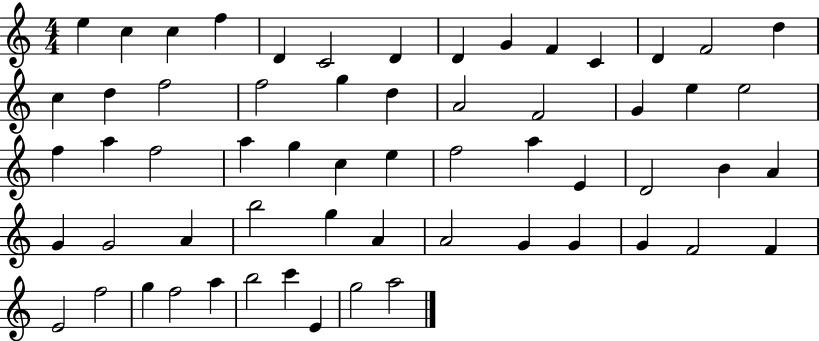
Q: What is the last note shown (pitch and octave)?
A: A5